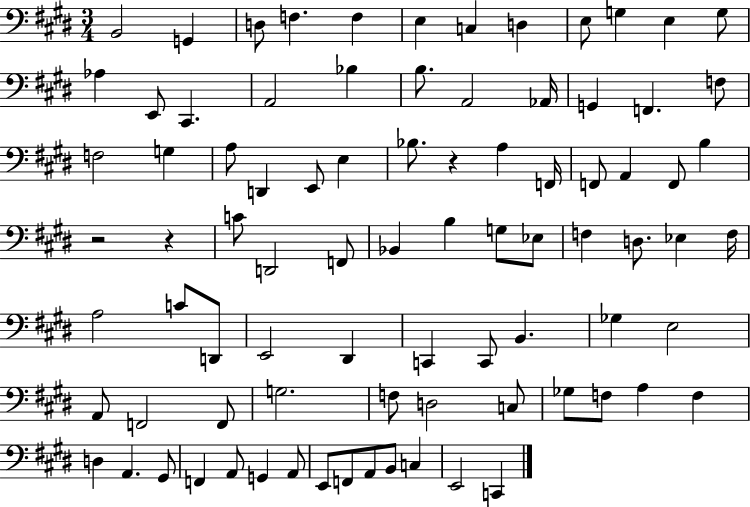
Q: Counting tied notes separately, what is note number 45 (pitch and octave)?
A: D3